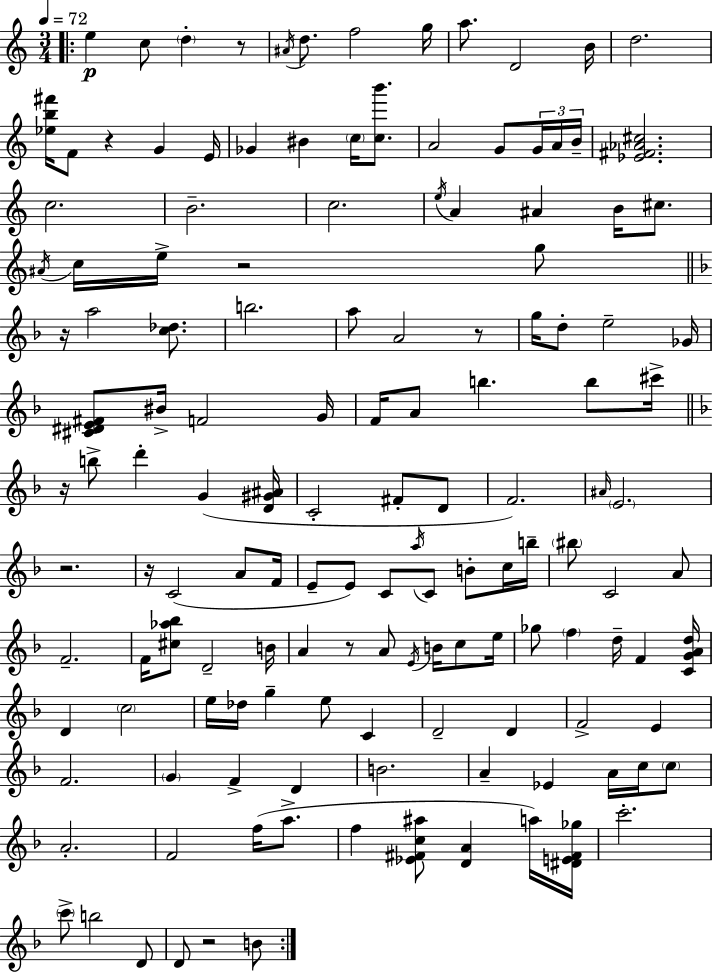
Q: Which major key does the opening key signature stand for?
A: C major